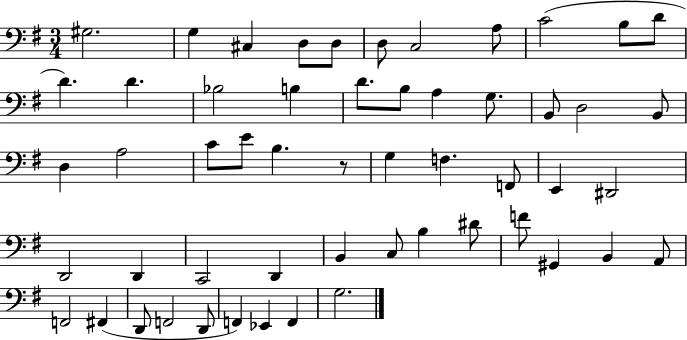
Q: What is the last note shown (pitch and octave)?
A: G3